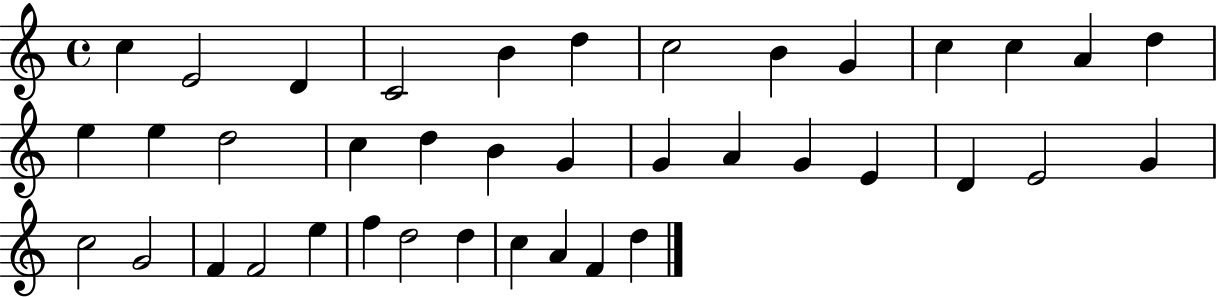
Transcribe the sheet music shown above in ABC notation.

X:1
T:
M:C
L:1/8
K:C
c2 E4 D2 | C4 B2 d2 | c4 B2 G2 | c2 c2 A2 d2 |
e2 e2 d4 | c2 d2 B2 G2 | G2 A2 G2 E2 | D2 E4 G2 |
c4 G4 | F2 F4 e2 | f2 d4 d2 | c2 A2 F2 d2 |]